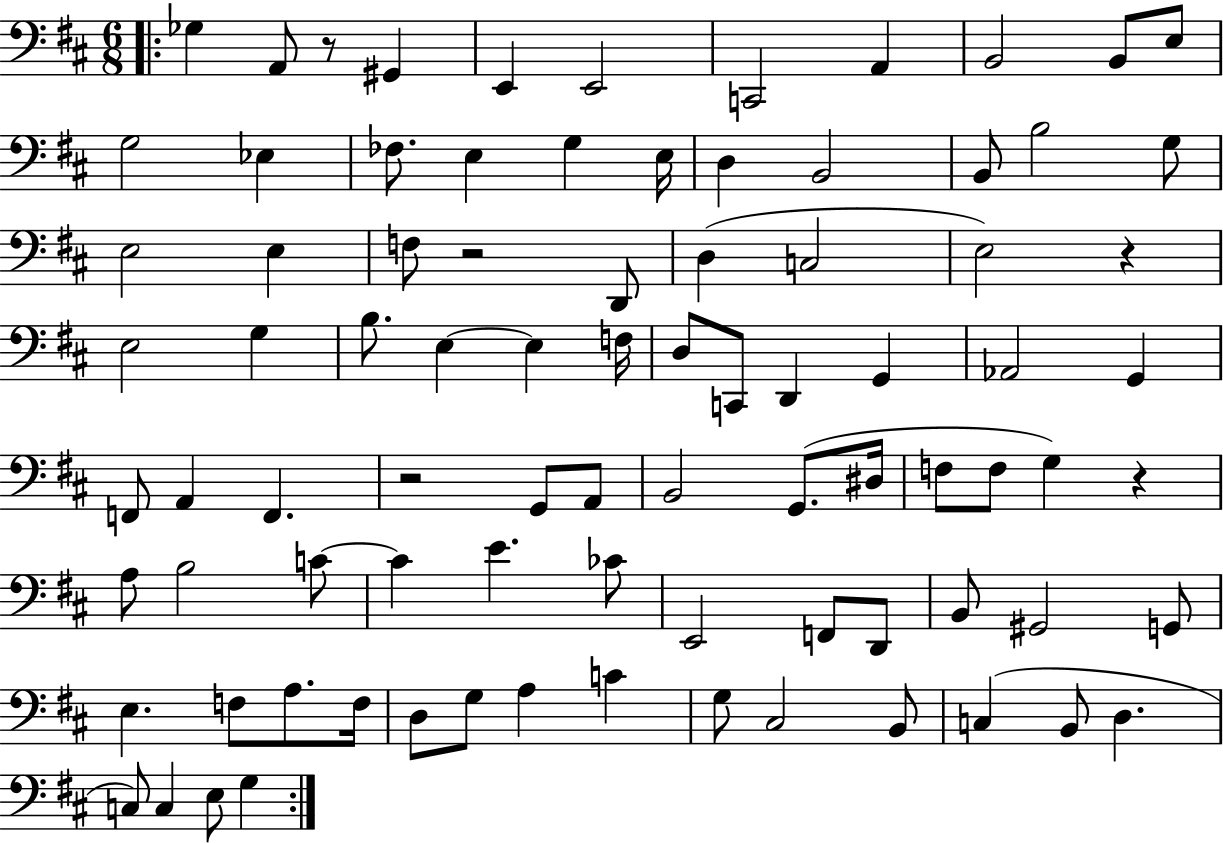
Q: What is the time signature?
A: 6/8